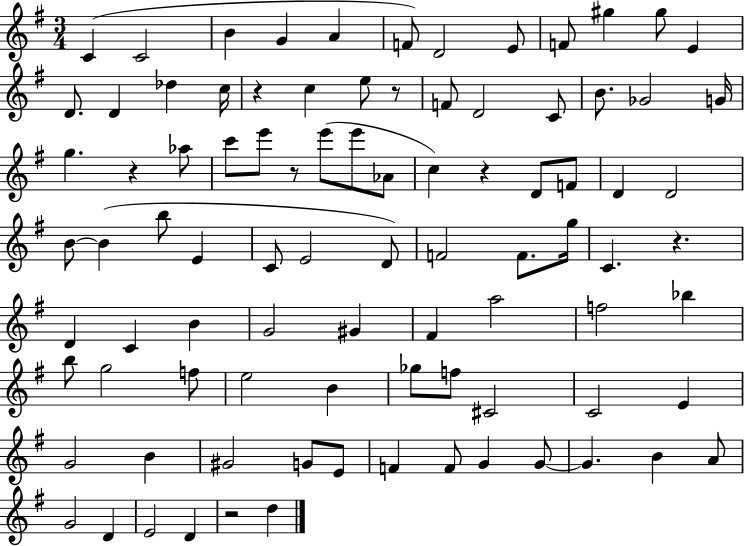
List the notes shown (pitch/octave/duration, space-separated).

C4/q C4/h B4/q G4/q A4/q F4/e D4/h E4/e F4/e G#5/q G#5/e E4/q D4/e. D4/q Db5/q C5/s R/q C5/q E5/e R/e F4/e D4/h C4/e B4/e. Gb4/h G4/s G5/q. R/q Ab5/e C6/e E6/e R/e E6/e E6/e Ab4/e C5/q R/q D4/e F4/e D4/q D4/h B4/e B4/q B5/e E4/q C4/e E4/h D4/e F4/h F4/e. G5/s C4/q. R/q. D4/q C4/q B4/q G4/h G#4/q F#4/q A5/h F5/h Bb5/q B5/e G5/h F5/e E5/h B4/q Gb5/e F5/e C#4/h C4/h E4/q G4/h B4/q G#4/h G4/e E4/e F4/q F4/e G4/q G4/e G4/q. B4/q A4/e G4/h D4/q E4/h D4/q R/h D5/q